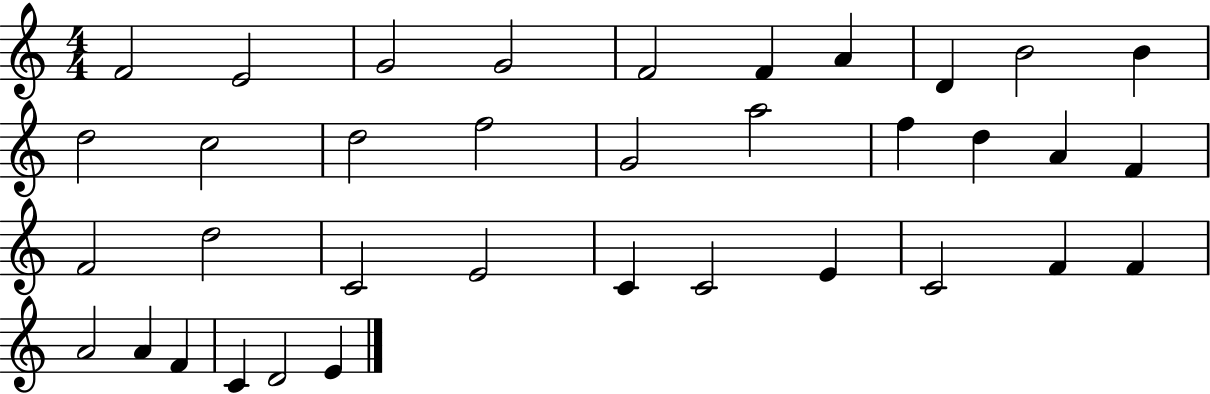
{
  \clef treble
  \numericTimeSignature
  \time 4/4
  \key c \major
  f'2 e'2 | g'2 g'2 | f'2 f'4 a'4 | d'4 b'2 b'4 | \break d''2 c''2 | d''2 f''2 | g'2 a''2 | f''4 d''4 a'4 f'4 | \break f'2 d''2 | c'2 e'2 | c'4 c'2 e'4 | c'2 f'4 f'4 | \break a'2 a'4 f'4 | c'4 d'2 e'4 | \bar "|."
}